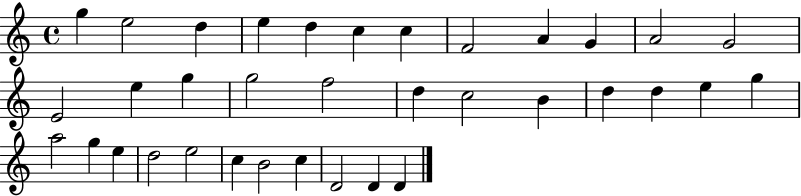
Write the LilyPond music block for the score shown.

{
  \clef treble
  \time 4/4
  \defaultTimeSignature
  \key c \major
  g''4 e''2 d''4 | e''4 d''4 c''4 c''4 | f'2 a'4 g'4 | a'2 g'2 | \break e'2 e''4 g''4 | g''2 f''2 | d''4 c''2 b'4 | d''4 d''4 e''4 g''4 | \break a''2 g''4 e''4 | d''2 e''2 | c''4 b'2 c''4 | d'2 d'4 d'4 | \break \bar "|."
}